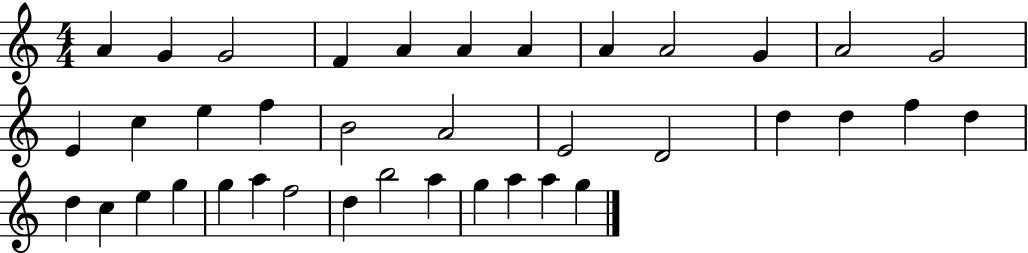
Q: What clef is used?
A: treble